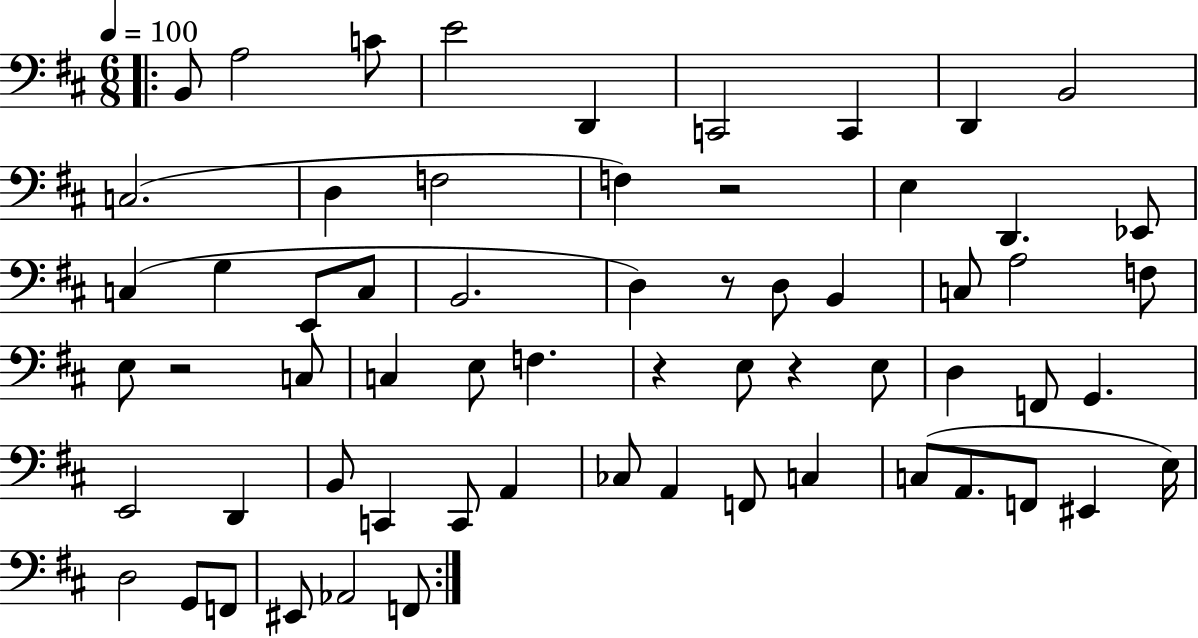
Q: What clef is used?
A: bass